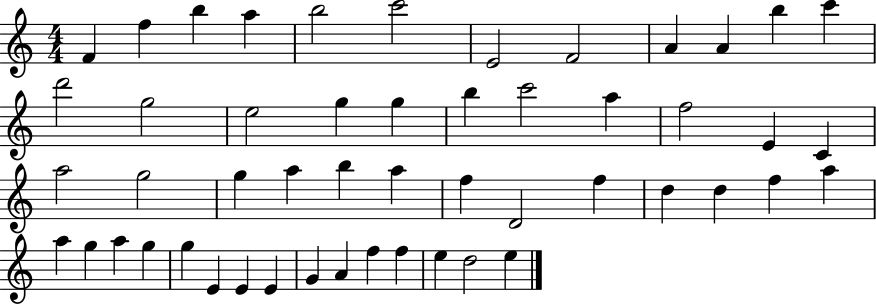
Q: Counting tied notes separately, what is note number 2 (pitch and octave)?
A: F5